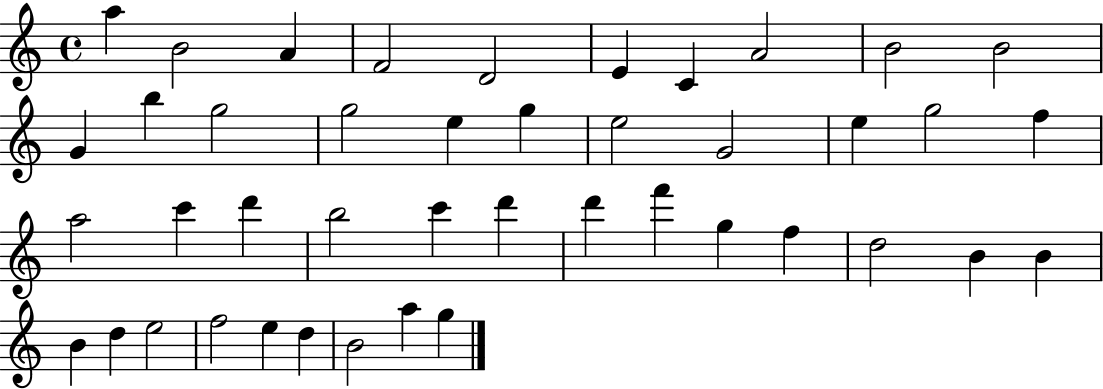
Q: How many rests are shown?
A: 0